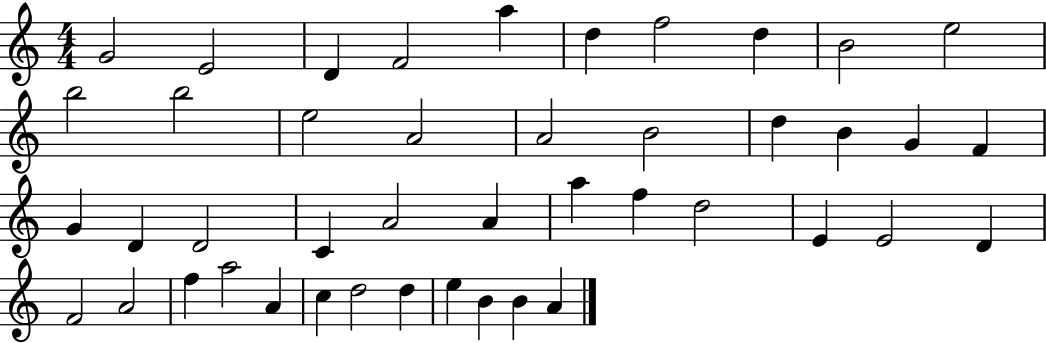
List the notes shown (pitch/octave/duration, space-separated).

G4/h E4/h D4/q F4/h A5/q D5/q F5/h D5/q B4/h E5/h B5/h B5/h E5/h A4/h A4/h B4/h D5/q B4/q G4/q F4/q G4/q D4/q D4/h C4/q A4/h A4/q A5/q F5/q D5/h E4/q E4/h D4/q F4/h A4/h F5/q A5/h A4/q C5/q D5/h D5/q E5/q B4/q B4/q A4/q